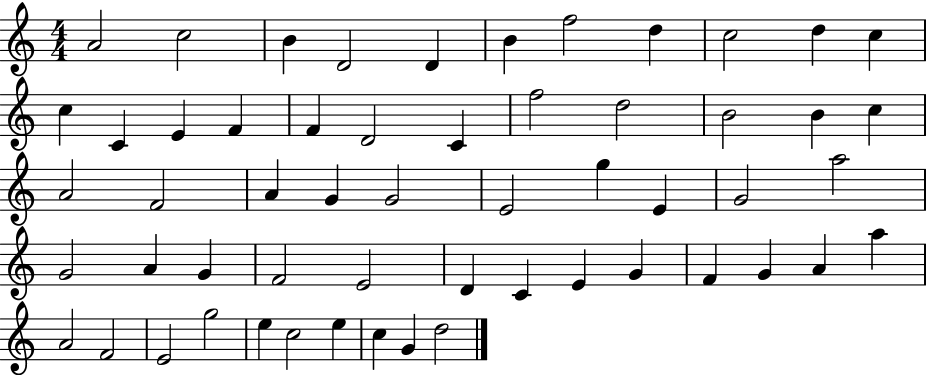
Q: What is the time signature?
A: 4/4